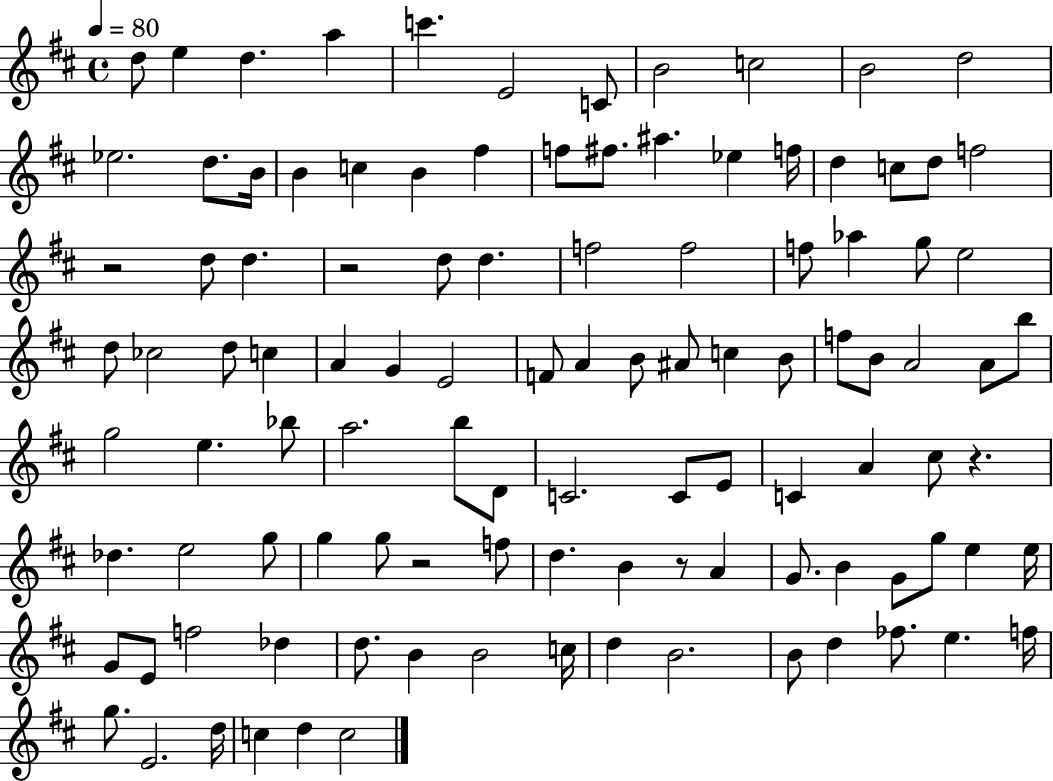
{
  \clef treble
  \time 4/4
  \defaultTimeSignature
  \key d \major
  \tempo 4 = 80
  d''8 e''4 d''4. a''4 | c'''4. e'2 c'8 | b'2 c''2 | b'2 d''2 | \break ees''2. d''8. b'16 | b'4 c''4 b'4 fis''4 | f''8 fis''8. ais''4. ees''4 f''16 | d''4 c''8 d''8 f''2 | \break r2 d''8 d''4. | r2 d''8 d''4. | f''2 f''2 | f''8 aes''4 g''8 e''2 | \break d''8 ces''2 d''8 c''4 | a'4 g'4 e'2 | f'8 a'4 b'8 ais'8 c''4 b'8 | f''8 b'8 a'2 a'8 b''8 | \break g''2 e''4. bes''8 | a''2. b''8 d'8 | c'2. c'8 e'8 | c'4 a'4 cis''8 r4. | \break des''4. e''2 g''8 | g''4 g''8 r2 f''8 | d''4. b'4 r8 a'4 | g'8. b'4 g'8 g''8 e''4 e''16 | \break g'8 e'8 f''2 des''4 | d''8. b'4 b'2 c''16 | d''4 b'2. | b'8 d''4 fes''8. e''4. f''16 | \break g''8. e'2. d''16 | c''4 d''4 c''2 | \bar "|."
}